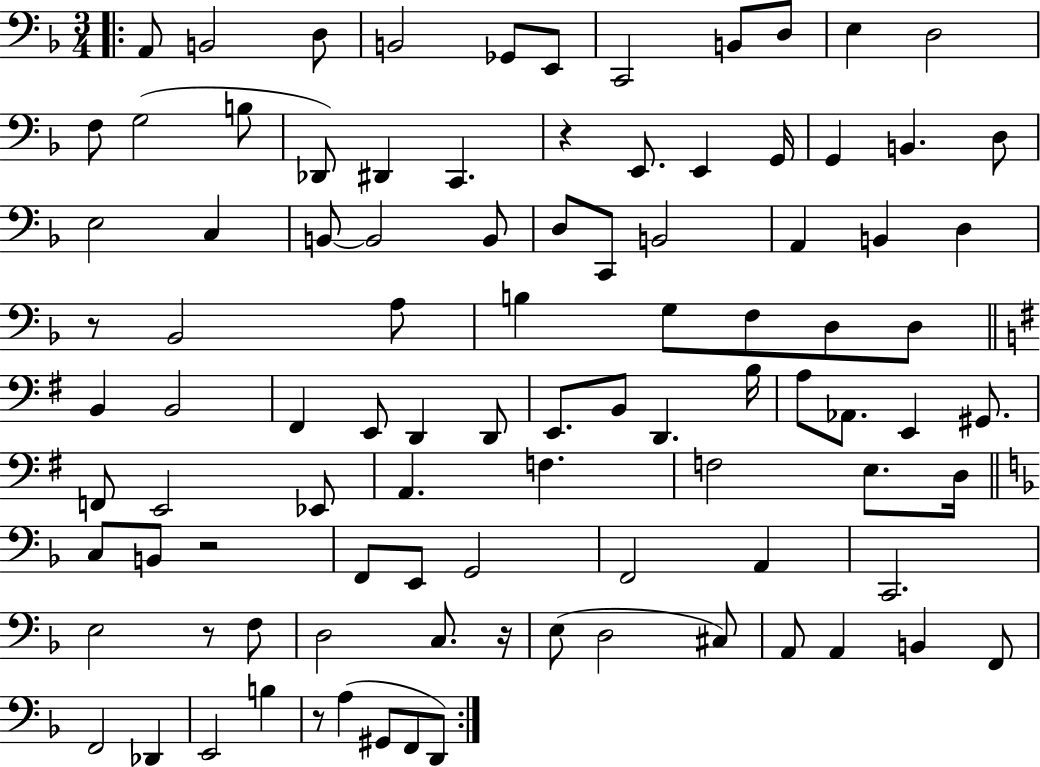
A2/e B2/h D3/e B2/h Gb2/e E2/e C2/h B2/e D3/e E3/q D3/h F3/e G3/h B3/e Db2/e D#2/q C2/q. R/q E2/e. E2/q G2/s G2/q B2/q. D3/e E3/h C3/q B2/e B2/h B2/e D3/e C2/e B2/h A2/q B2/q D3/q R/e Bb2/h A3/e B3/q G3/e F3/e D3/e D3/e B2/q B2/h F#2/q E2/e D2/q D2/e E2/e. B2/e D2/q. B3/s A3/e Ab2/e. E2/q G#2/e. F2/e E2/h Eb2/e A2/q. F3/q. F3/h E3/e. D3/s C3/e B2/e R/h F2/e E2/e G2/h F2/h A2/q C2/h. E3/h R/e F3/e D3/h C3/e. R/s E3/e D3/h C#3/e A2/e A2/q B2/q F2/e F2/h Db2/q E2/h B3/q R/e A3/q G#2/e F2/e D2/e